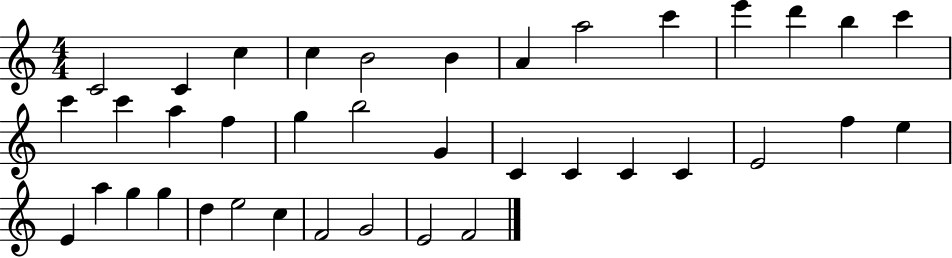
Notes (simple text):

C4/h C4/q C5/q C5/q B4/h B4/q A4/q A5/h C6/q E6/q D6/q B5/q C6/q C6/q C6/q A5/q F5/q G5/q B5/h G4/q C4/q C4/q C4/q C4/q E4/h F5/q E5/q E4/q A5/q G5/q G5/q D5/q E5/h C5/q F4/h G4/h E4/h F4/h